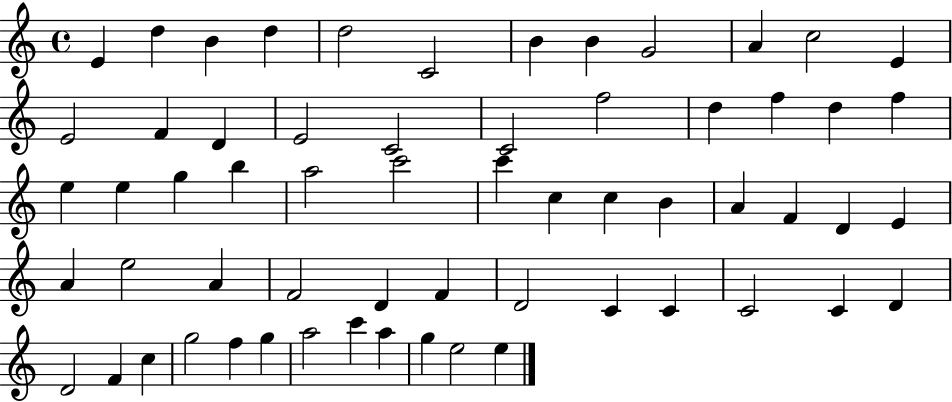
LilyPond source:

{
  \clef treble
  \time 4/4
  \defaultTimeSignature
  \key c \major
  e'4 d''4 b'4 d''4 | d''2 c'2 | b'4 b'4 g'2 | a'4 c''2 e'4 | \break e'2 f'4 d'4 | e'2 c'2 | c'2 f''2 | d''4 f''4 d''4 f''4 | \break e''4 e''4 g''4 b''4 | a''2 c'''2 | c'''4 c''4 c''4 b'4 | a'4 f'4 d'4 e'4 | \break a'4 e''2 a'4 | f'2 d'4 f'4 | d'2 c'4 c'4 | c'2 c'4 d'4 | \break d'2 f'4 c''4 | g''2 f''4 g''4 | a''2 c'''4 a''4 | g''4 e''2 e''4 | \break \bar "|."
}